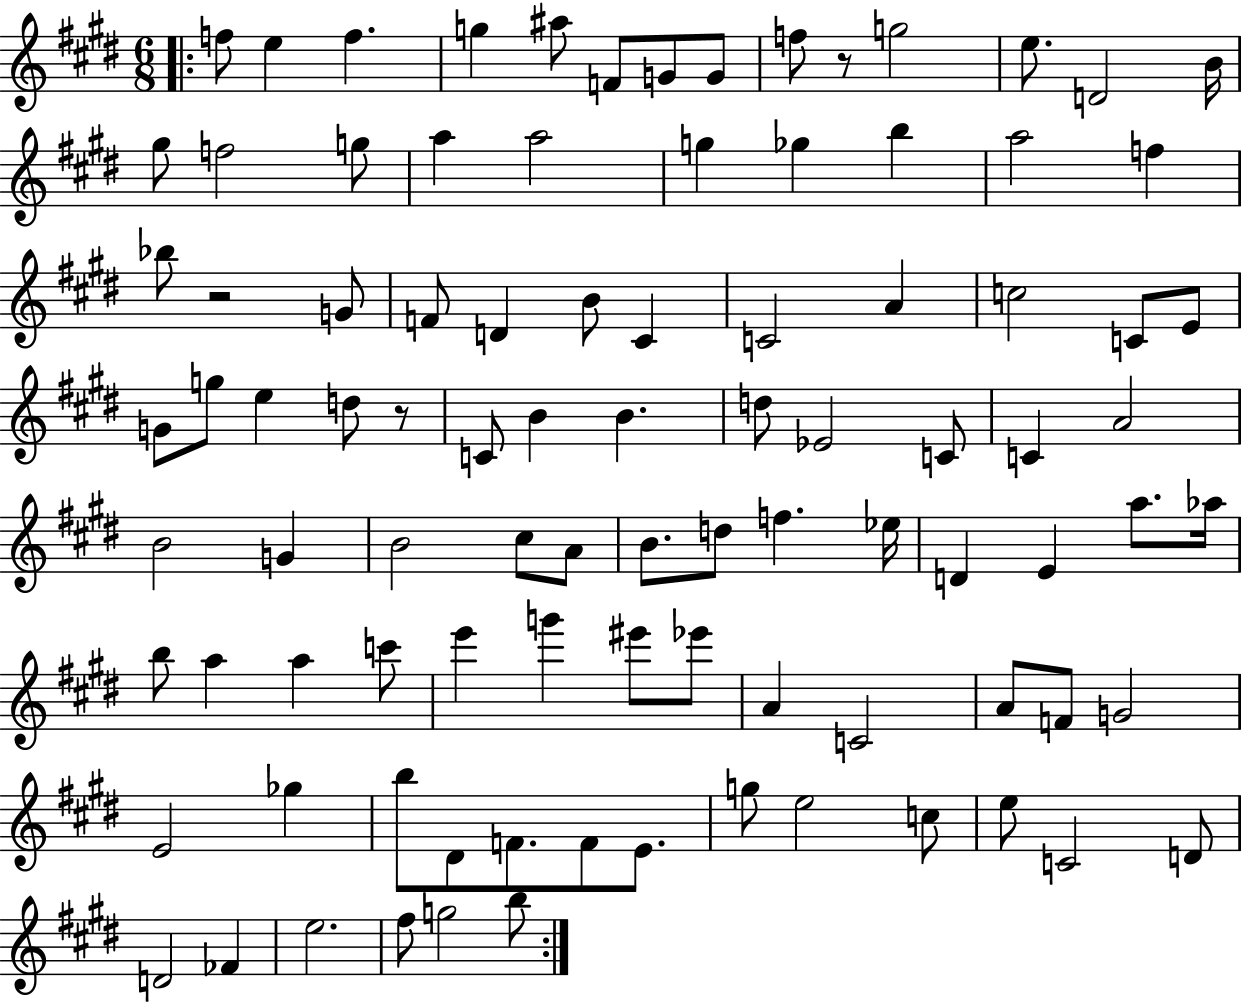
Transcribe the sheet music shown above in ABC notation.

X:1
T:
M:6/8
L:1/8
K:E
|: =f e2 =f3 | =g2 ^a =F =G =G | =f z =g4 | e3/2 =D4 B/2 |
g =f4 =g | a2 a4 | =g2 _g2 b2 | a4 =f2 |
_b z4 =G | =F =D2 B C2 | =C4 A2 | =c4 =C E |
=G =g e2 =d z | =C B2 B3 | =d _E4 =C | =C2 A4 |
B4 =G2 | B4 c A | B3/2 =d =f3 _e/2 | =D2 E2 a3/2 _a/2 |
b a2 a2 =c' | e'2 =g'2 ^e' _e' | A2 =C4 | A =F =G4 |
E4 _g2 | b D =F3/2 =F E3/2 | =g e4 =c | e =C4 =D |
=D4 _F2 | e6 | f =g4 b :|